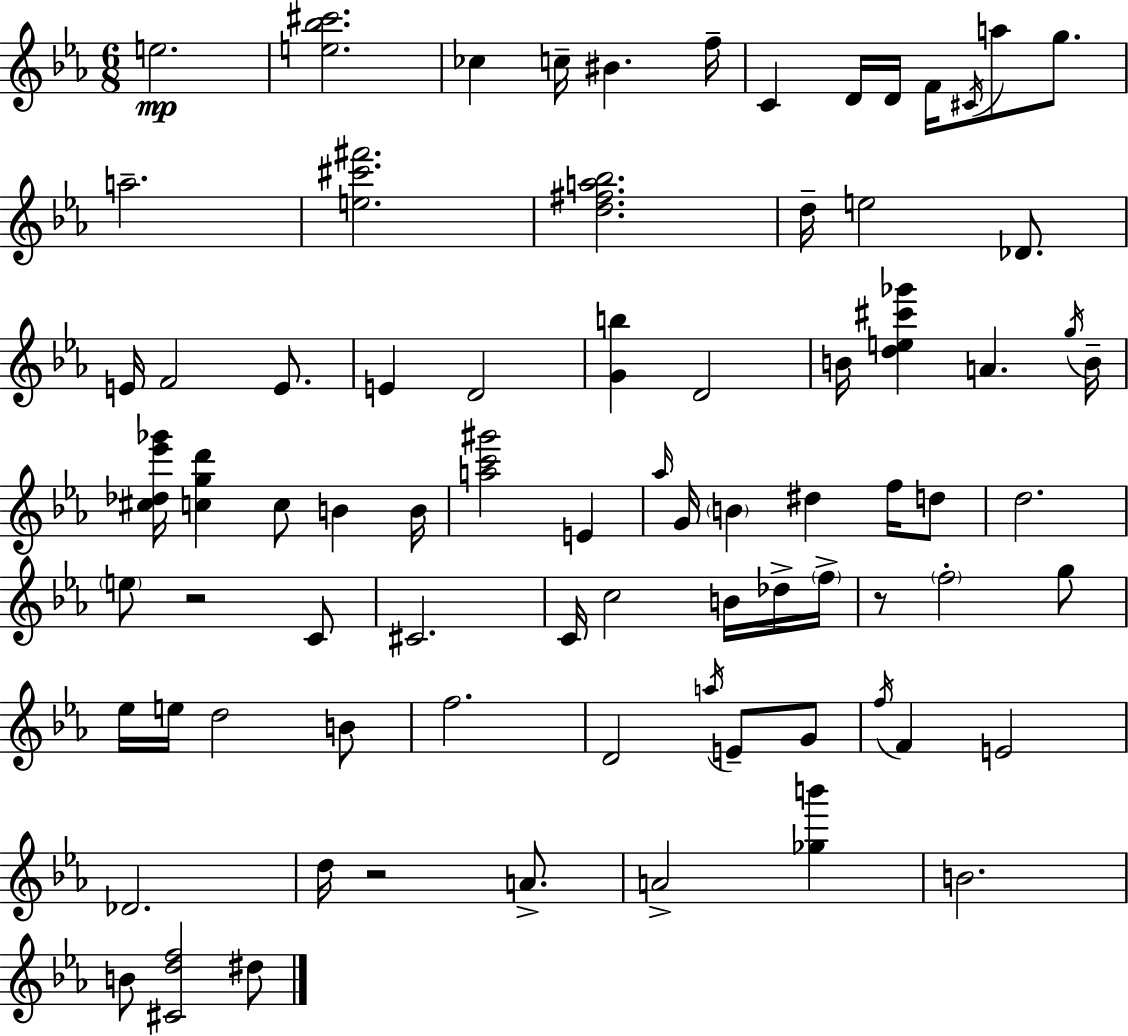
X:1
T:
M:6/8
L:1/8
K:Eb
!mp!=e6 | [=eb^c']6 | _c2 !tenuto!=c/2 ^B3 !tenuto!f/2 | C2 D/2 D/2 F/2 {/^C/2} =a g3/2 |
!tenuto!=a6 | [=e^c'^f']6 | [d^f=ab]6 | !tenuto!d/2 =e4 _D3/2 |
=E/2 F4 =E3/2 | =E2 D4 | [G=b]2 D4 | =B/2 [d=e^c'_g']2 =A3 {/=g/2} !tenuto!=B/2 |
[^c_de'_g']/2 [=c=g=d']2 =c =B2 =B/2 | [=ac'^g']4 =E2 | {a/2} G/2 =B2 ^d2 f/2 =d | d6 |
=e z4 C | ^C6 | C/2 c4 =B/2 !accent!_d/2 !accent!f/2 | z .f4 g |
e/2 =e/2 d4 =B | f6 | D4 {/=a/2} !tenuto!=E G | {/f/2} F2 =E4 |
_D6 | d/2 z4 !accent!=A3/2 | !accent!=A4 [_g=b']2 | =B6 |
=B [^Cdf]4 ^d |]